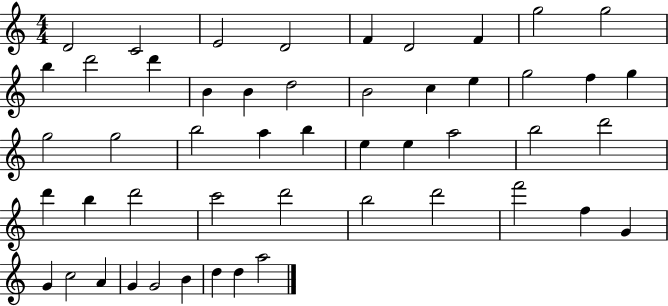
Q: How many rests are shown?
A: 0